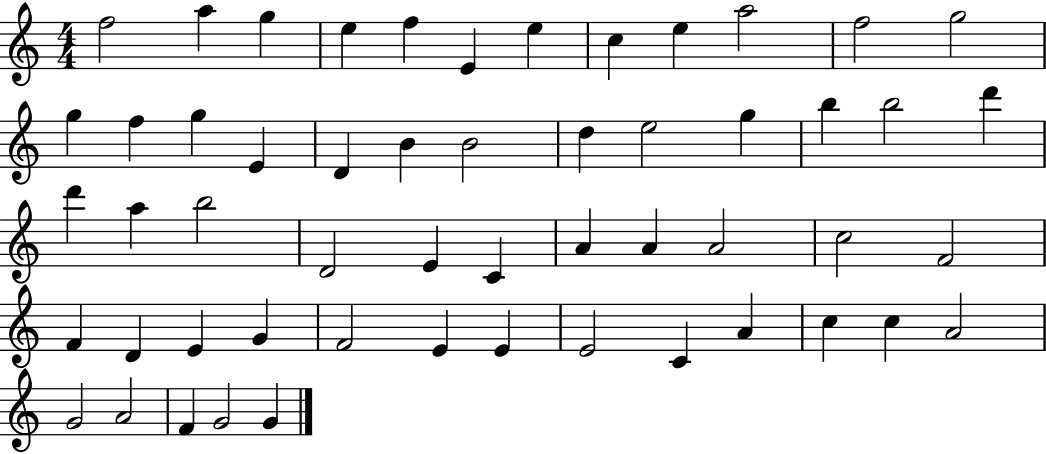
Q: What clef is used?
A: treble